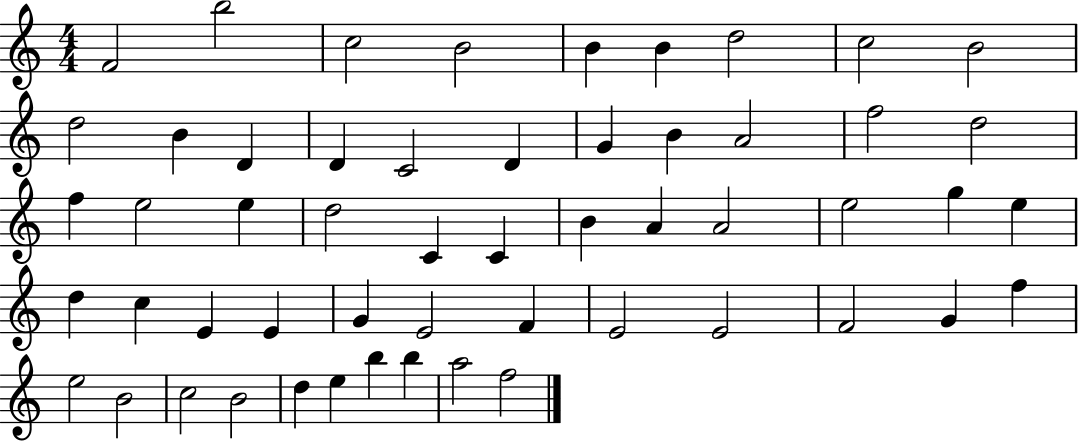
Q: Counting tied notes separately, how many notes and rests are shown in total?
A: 54